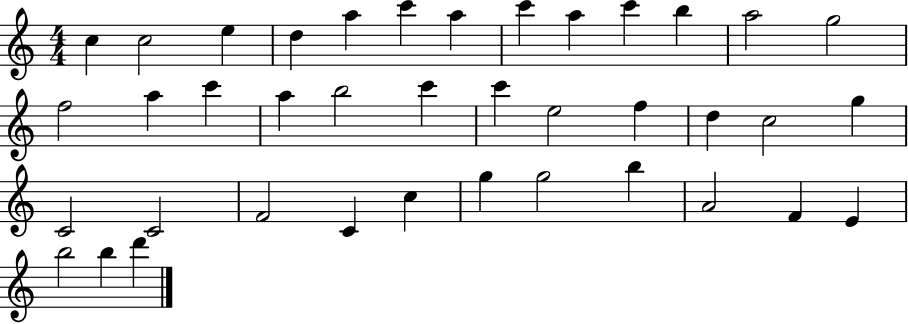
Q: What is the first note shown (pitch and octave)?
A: C5